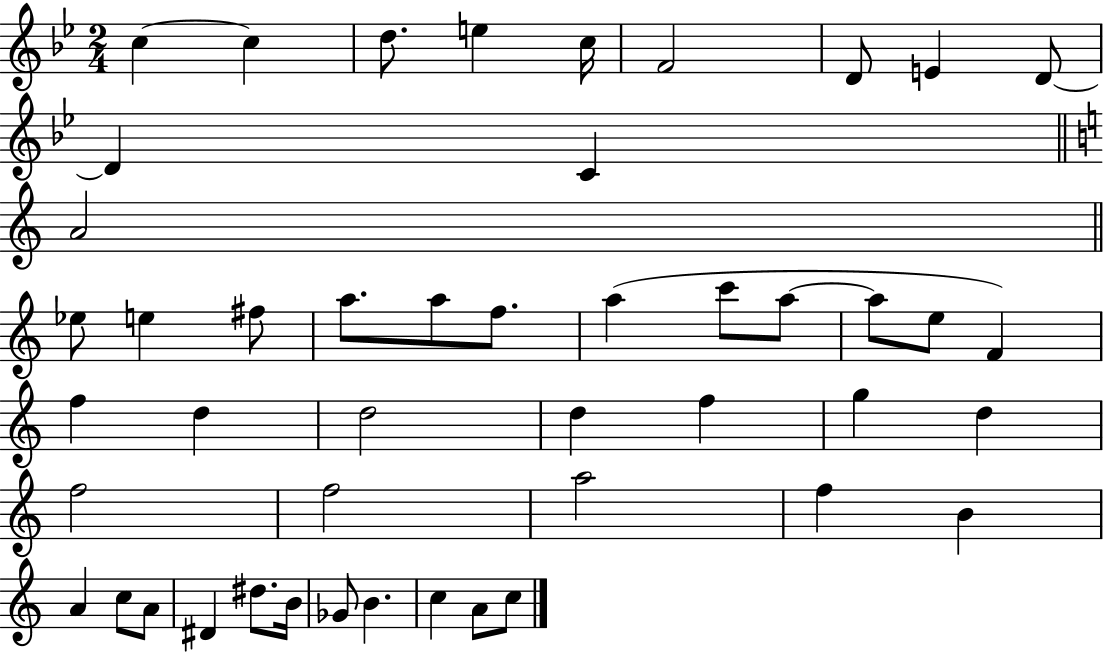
X:1
T:
M:2/4
L:1/8
K:Bb
c2- c2 | d3/2 =e2 c/2 | F4 | D =E2 D- |
D2 C2 ||
K:C
A4 ||
K:Am
_e =e2 ^f | a3/2 a f3/2 | (a2 c' a- | a e F2) |
f2 d2 | d4 | d2 f2 | g2 d2 |
f4 | f4 | a4 | f2 B2 |
A2 c A | ^D2 ^d3/2 B/2 | _G B3 | c2 A c |]